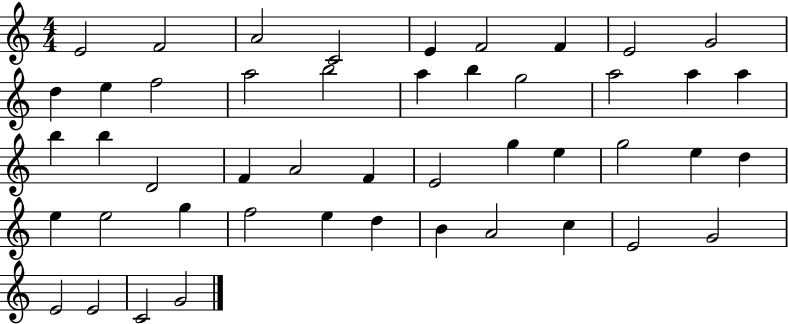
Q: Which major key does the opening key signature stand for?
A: C major